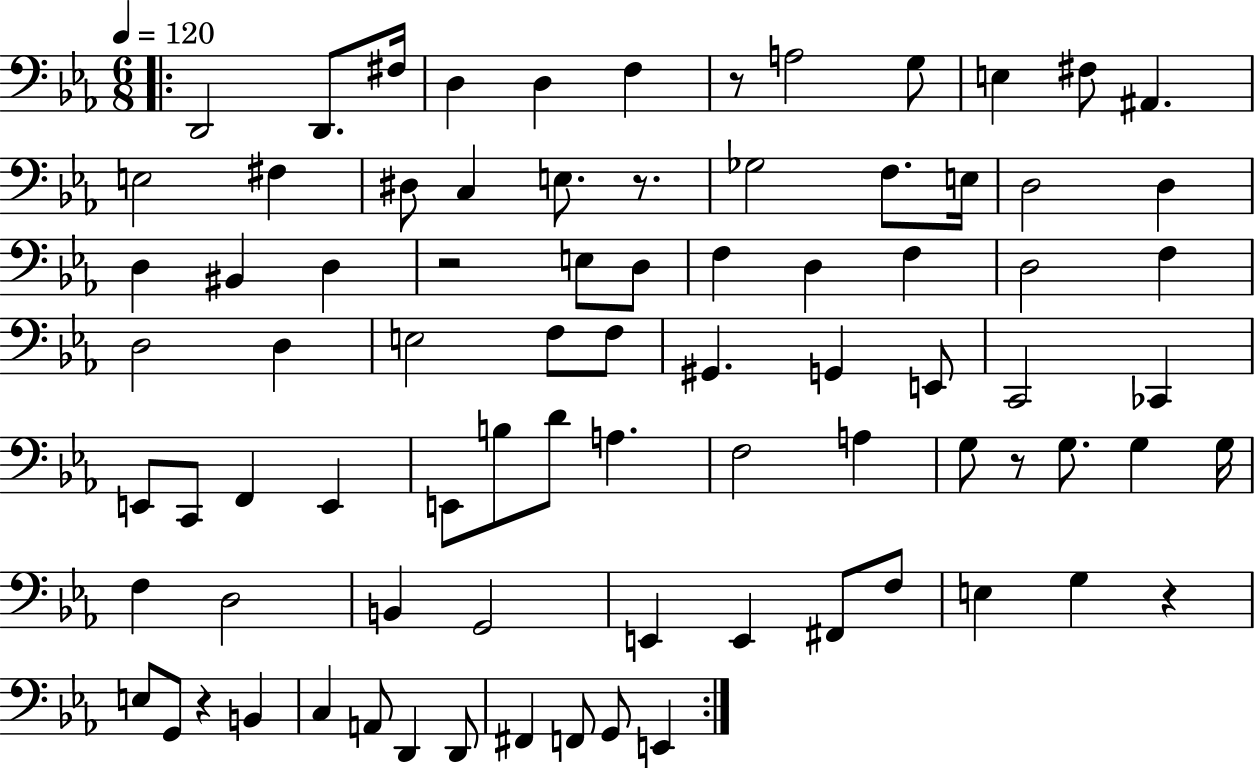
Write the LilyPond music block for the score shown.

{
  \clef bass
  \numericTimeSignature
  \time 6/8
  \key ees \major
  \tempo 4 = 120
  \repeat volta 2 { \bar ".|:" d,2 d,8. fis16 | d4 d4 f4 | r8 a2 g8 | e4 fis8 ais,4. | \break e2 fis4 | dis8 c4 e8. r8. | ges2 f8. e16 | d2 d4 | \break d4 bis,4 d4 | r2 e8 d8 | f4 d4 f4 | d2 f4 | \break d2 d4 | e2 f8 f8 | gis,4. g,4 e,8 | c,2 ces,4 | \break e,8 c,8 f,4 e,4 | e,8 b8 d'8 a4. | f2 a4 | g8 r8 g8. g4 g16 | \break f4 d2 | b,4 g,2 | e,4 e,4 fis,8 f8 | e4 g4 r4 | \break e8 g,8 r4 b,4 | c4 a,8 d,4 d,8 | fis,4 f,8 g,8 e,4 | }
}